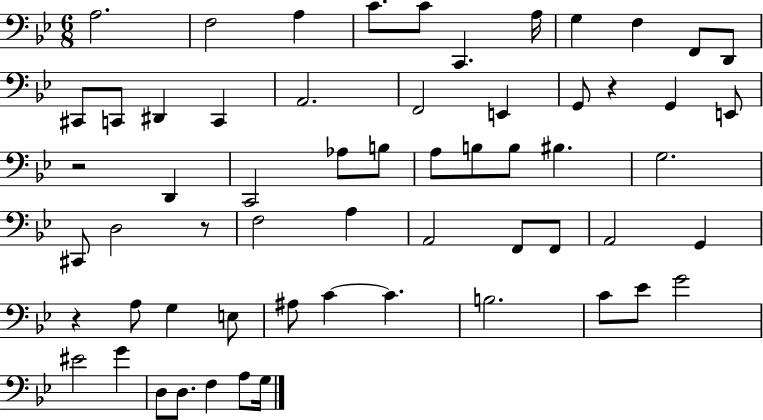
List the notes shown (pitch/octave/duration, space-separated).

A3/h. F3/h A3/q C4/e. C4/e C2/q. A3/s G3/q F3/q F2/e D2/e C#2/e C2/e D#2/q C2/q A2/h. F2/h E2/q G2/e R/q G2/q E2/e R/h D2/q C2/h Ab3/e B3/e A3/e B3/e B3/e B#3/q. G3/h. C#2/e D3/h R/e F3/h A3/q A2/h F2/e F2/e A2/h G2/q R/q A3/e G3/q E3/e A#3/e C4/q C4/q. B3/h. C4/e Eb4/e G4/h E#4/h G4/q D3/e D3/e. F3/q A3/e G3/s